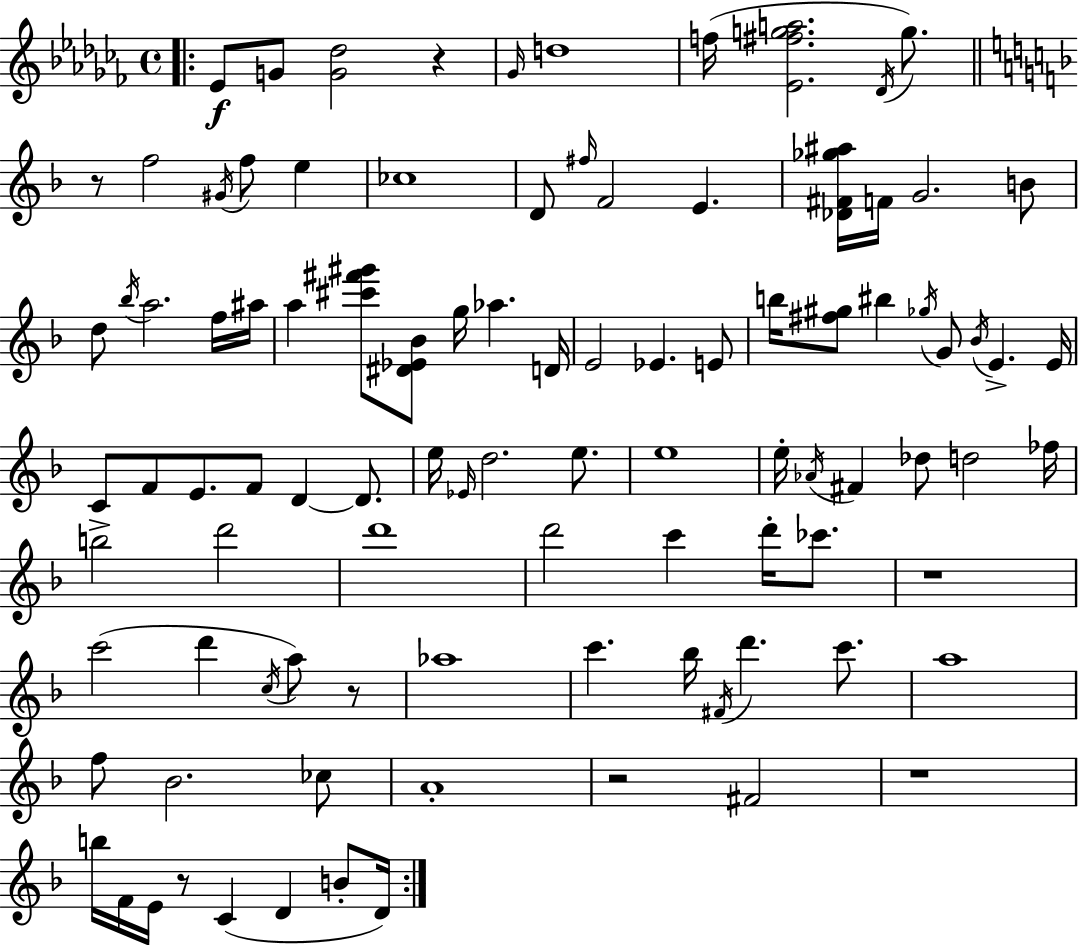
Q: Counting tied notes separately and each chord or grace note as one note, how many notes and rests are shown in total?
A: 98